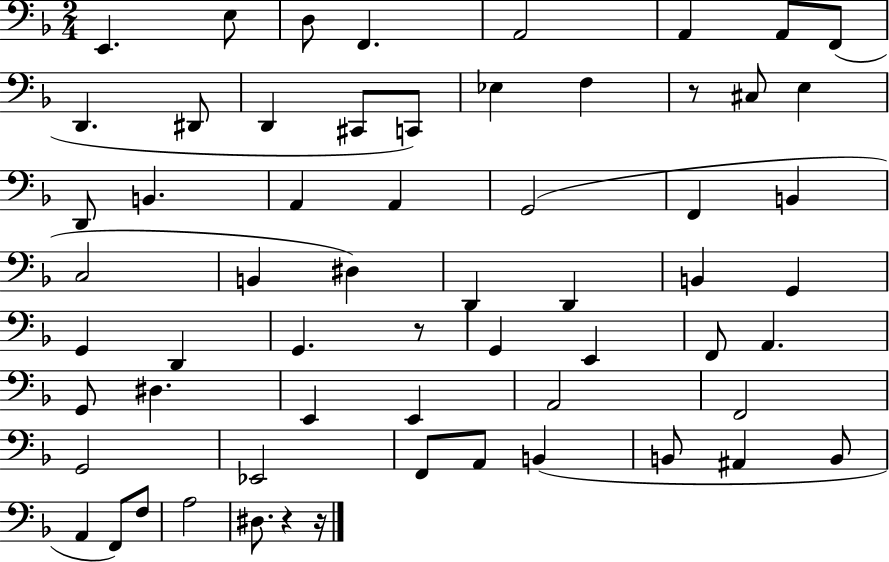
X:1
T:
M:2/4
L:1/8
K:F clef=bass
E,,3 E, | D, F,,3 | A,,4 | A,,2 A,, (F,, |
D,,3 ^D,, | D,,2 ^C,, =C,,) | _E,2 F,2 | z ^C, E,2 |
D,, =B,,3 | A,,2 A,,2 | (G,,4 | F,,2 =B,,2 |
C,4 | =B,,2 ^D,2) | D,,2 D,,2 | =B,,2 G,,2 |
G,,2 D,,2 | G,,3 z | G,,2 E,,2 | F,, A,,3 |
G,, ^D,3 | E,,2 E,,2 | A,,4 | F,,4 |
G,,4 | _E,,4 | F,, A,, (=B,,2 | =B,, ^A,,2 =B,, |
A,,2 F,,) F, | A,4 | ^D,3/2 z2 z/2 |]